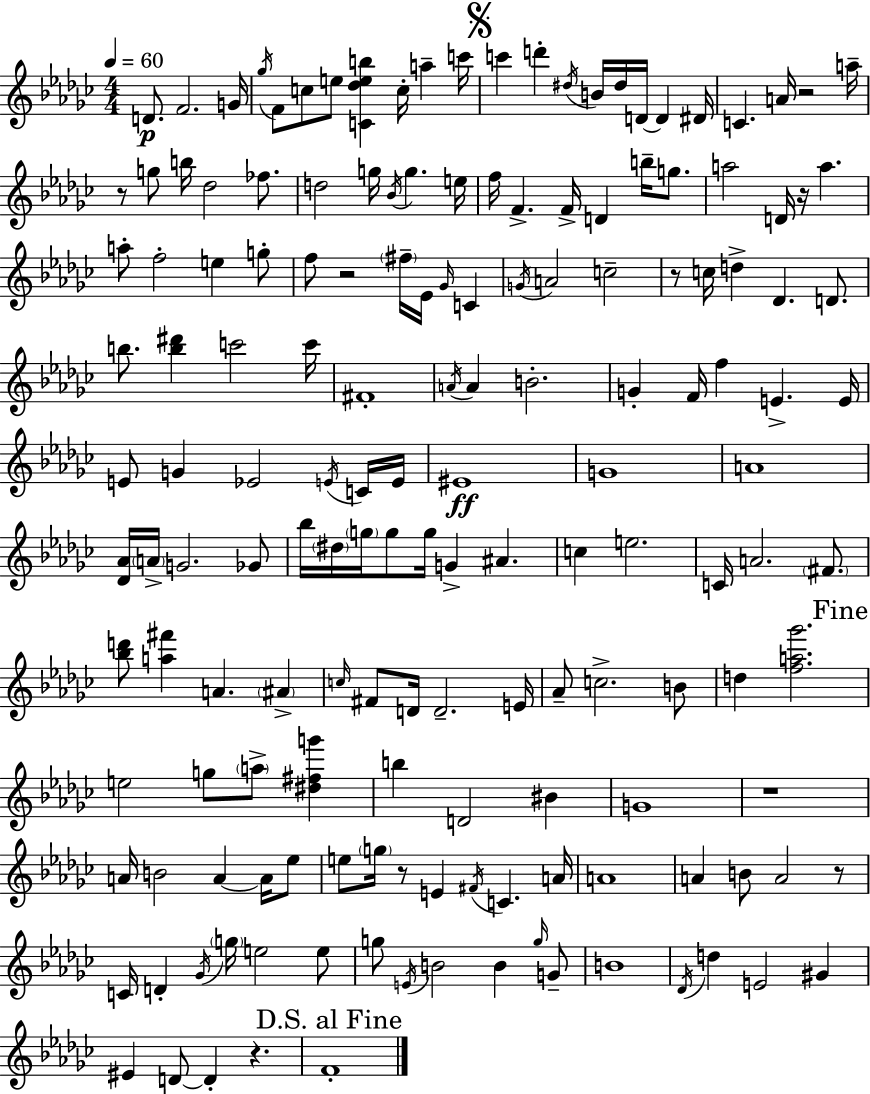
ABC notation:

X:1
T:
M:4/4
L:1/8
Q:1/4=60
K:Ebm
!p!=D3/2 F6 =G/2 | {/g/2} F =c =e [=Cd=e=b]2 .=c/2 !tenuto!=a2 =c'/2 !segno!| =c'2 .=d'2 {/^d/2} =B/2 ^d/2 =D/2- =D2 ^D/2 | =C3 =A/2 z4 !tenuto!=a/2 |
z =g =b/2 d4 _f3/2 | =d4 =g/2 {/B/2} =g3 =e/2 | f/2 !accent!F3 !accent!F/2 =D2 !tenuto!=b/2 =g3/2 | =a4 =D/2 z/2 =a3 |
.=a .f4 =e2 .=g | f z4 !tenuto!^f/2 E/2 {G/2} =C2 | {/=G/2} =A4 !tenuto!=c4 | z =c/2 !accent!=d2 _D3 =D3/2 |
=b3/2 [=b^d']2 =c'4 =c'/2 | .^F8 | {/=A/2} =A2 .=B6 | .=G2 F/2 f2 !accent!=E3 =E/2 |
=E =G2 _E4 {/=E/2} =C/2 =E/2 | !ff!^E8 | =G8 | =A8 |
[DA]/2 !accent!=A/2 =G6 _G | b/2 ^d/2 =g/2 =g =g/2 !accent!=G2 ^A3 | =c2 =e6 | =C/2 =A6 ^F3/2 |
[b=d'] [=a^f']2 =A3 !accent!^A2 | {=c/2} ^F =D/2 !tenuto!=D6 =E/2 | !tenuto!A !accent!=c6 =B | =d2 [f=ag']6 "^Fine"|
=e4 =g !accent!=a [^d^f=g']2 | =b2 =D4 ^B2 | =G8 | z8 |
=A/2 =B4 =A2- =A/2 e | =e =g/2 z =E2 {/^F/2} =C3 =A/2 | =A8 | =A2 =B =A4 z |
=C/2 .=D2 {/G/2} =g/2 =e4 =e | =g {/=E/2} =B4 =B2 {=g/2} !tenuto!=G | =B8 | {/D/2} =d2 =E4 ^G2 |
^E2 =D- .=D2 z3 | .F8 "^D.S. al Fine"|]